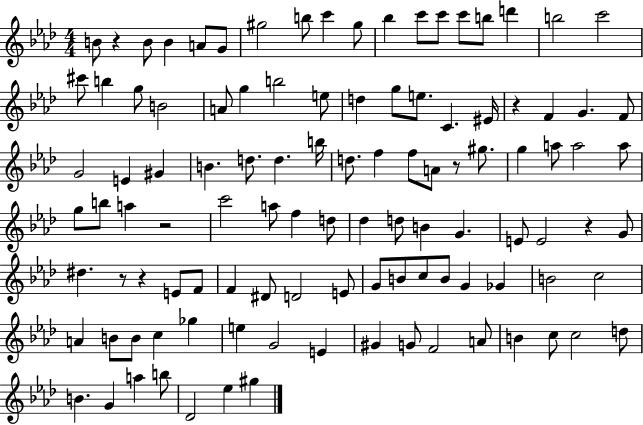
X:1
T:
M:4/4
L:1/8
K:Ab
=B z2 =B =B2 =A G | ^g4 =b c'2 ^g | b2 c' c' c' =b =d'2 | =b4 c'4 |
^c' =b2 g =B4 | =A g2 =b4 =e | =d2 g =e3/2 C3 ^E/2 | z2 F2 G3 F |
G4 =E2 ^G2 | =B3 =d3/2 =d3 =b/2 | =d3/2 f2 f =A z ^g3/2 | g2 =a =a4 =a |
g =b =a2 z4 | c'4 =a f2 =d | d2 =d =B2 G3 | =E =E4 z2 G |
^d3 z z2 =E F | F2 ^D =D4 =E | G =B c =B G2 _G2 | =B4 c4 |
=A2 =B =B c2 _g2 | =e2 G4 =E2 | ^G2 =G F4 =A | =B2 c c4 =d |
=B3 G2 =a2 =b | D4 e2 ^g2 |]